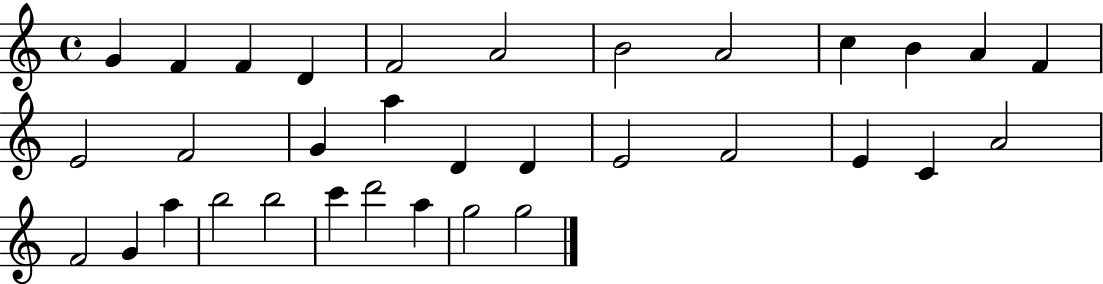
X:1
T:
M:C
L:1/8
K:C
G2 F2 F2 D2 | F4 A4 | B4 A4 | c2 B2 A2 F2 |
E4 F4 | G2 a2 D2 D2 | E4 F4 | E2 C2 A4 |
F4 G2 a2 | b4 b4 | c'2 d'4 a2 | g4 g4 |]